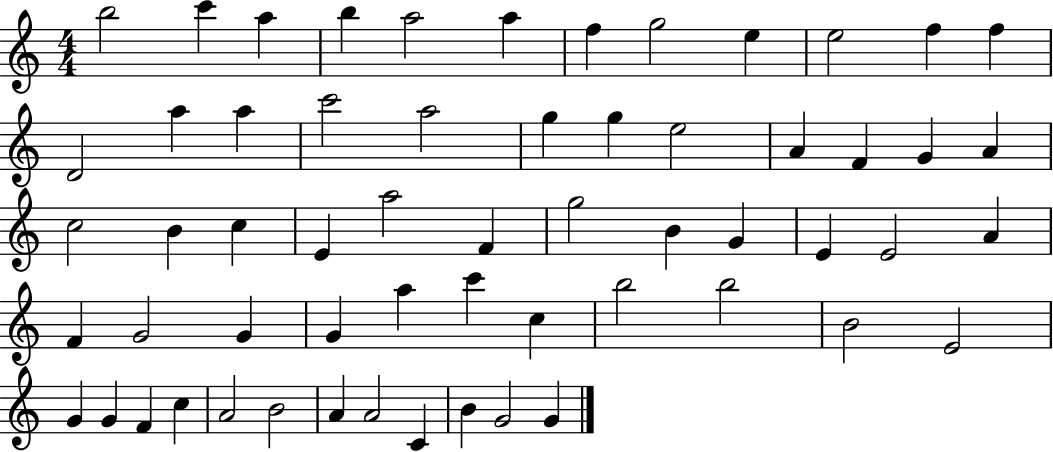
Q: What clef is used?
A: treble